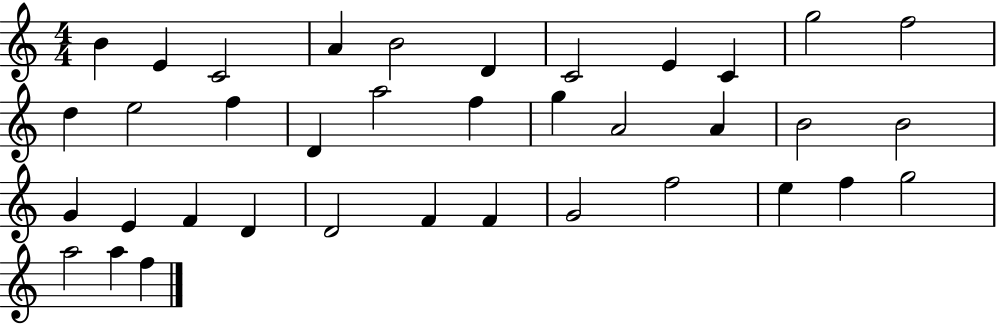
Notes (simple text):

B4/q E4/q C4/h A4/q B4/h D4/q C4/h E4/q C4/q G5/h F5/h D5/q E5/h F5/q D4/q A5/h F5/q G5/q A4/h A4/q B4/h B4/h G4/q E4/q F4/q D4/q D4/h F4/q F4/q G4/h F5/h E5/q F5/q G5/h A5/h A5/q F5/q